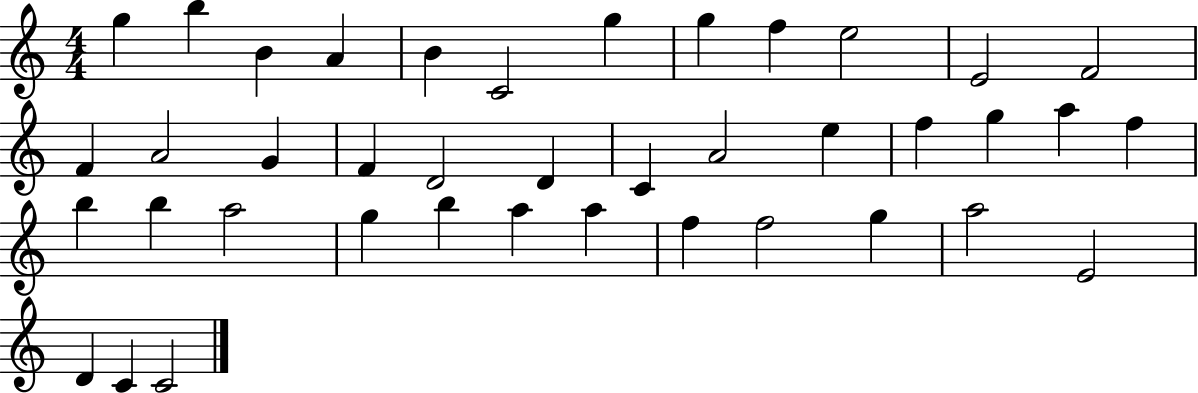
X:1
T:
M:4/4
L:1/8
K:C
g2 b2 B2 A2 | B2 C4 g2 | g2 f2 e4 | E4 F4 |
F2 A4 G2 | F2 D4 D2 | C2 A4 e2 | f2 g2 a2 f2 |
b2 b2 a4 | g2 b2 a2 a2 | f2 f4 g2 | a4 E4 |
D2 C2 C4 |]